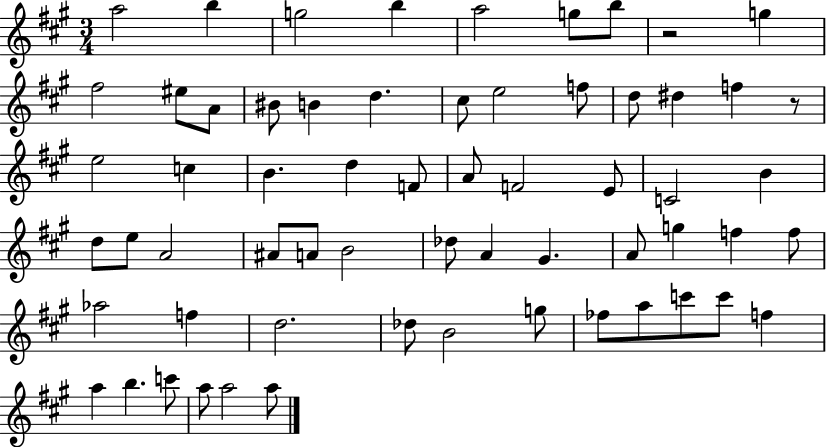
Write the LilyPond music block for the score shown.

{
  \clef treble
  \numericTimeSignature
  \time 3/4
  \key a \major
  a''2 b''4 | g''2 b''4 | a''2 g''8 b''8 | r2 g''4 | \break fis''2 eis''8 a'8 | bis'8 b'4 d''4. | cis''8 e''2 f''8 | d''8 dis''4 f''4 r8 | \break e''2 c''4 | b'4. d''4 f'8 | a'8 f'2 e'8 | c'2 b'4 | \break d''8 e''8 a'2 | ais'8 a'8 b'2 | des''8 a'4 gis'4. | a'8 g''4 f''4 f''8 | \break aes''2 f''4 | d''2. | des''8 b'2 g''8 | fes''8 a''8 c'''8 c'''8 f''4 | \break a''4 b''4. c'''8 | a''8 a''2 a''8 | \bar "|."
}